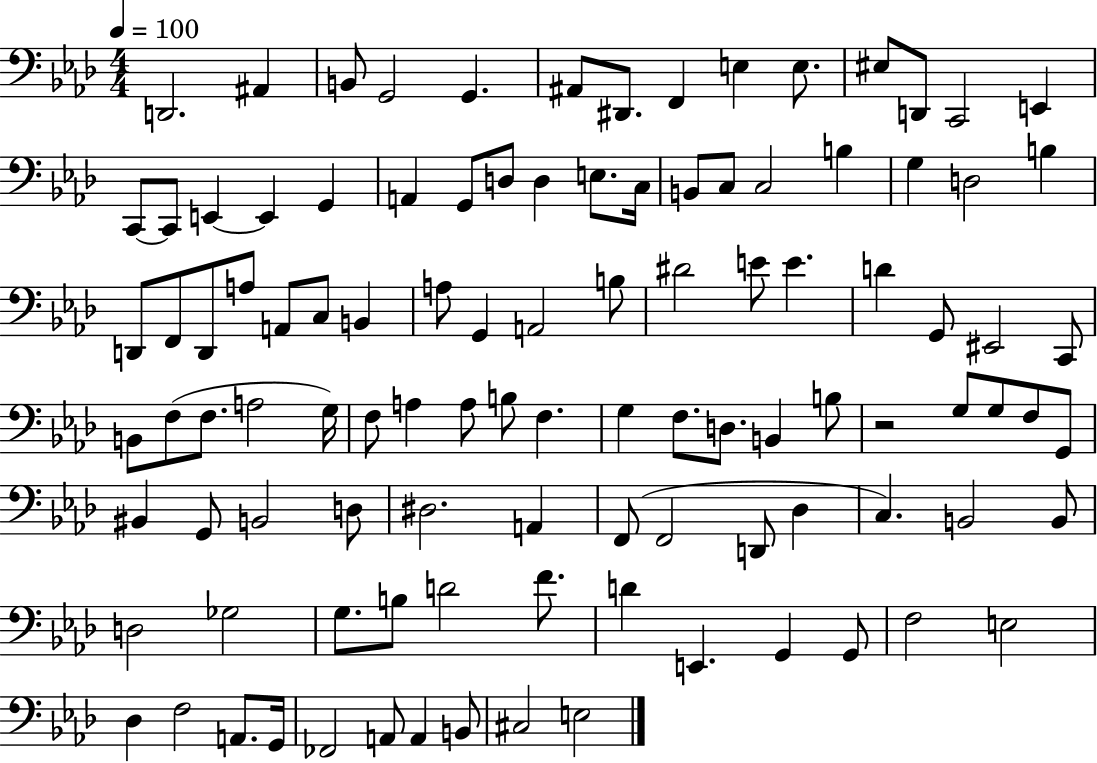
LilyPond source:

{
  \clef bass
  \numericTimeSignature
  \time 4/4
  \key aes \major
  \tempo 4 = 100
  d,2. ais,4 | b,8 g,2 g,4. | ais,8 dis,8. f,4 e4 e8. | eis8 d,8 c,2 e,4 | \break c,8~ c,8 e,4~ e,4 g,4 | a,4 g,8 d8 d4 e8. c16 | b,8 c8 c2 b4 | g4 d2 b4 | \break d,8 f,8 d,8 a8 a,8 c8 b,4 | a8 g,4 a,2 b8 | dis'2 e'8 e'4. | d'4 g,8 eis,2 c,8 | \break b,8 f8( f8. a2 g16) | f8 a4 a8 b8 f4. | g4 f8. d8. b,4 b8 | r2 g8 g8 f8 g,8 | \break bis,4 g,8 b,2 d8 | dis2. a,4 | f,8( f,2 d,8 des4 | c4.) b,2 b,8 | \break d2 ges2 | g8. b8 d'2 f'8. | d'4 e,4. g,4 g,8 | f2 e2 | \break des4 f2 a,8. g,16 | fes,2 a,8 a,4 b,8 | cis2 e2 | \bar "|."
}